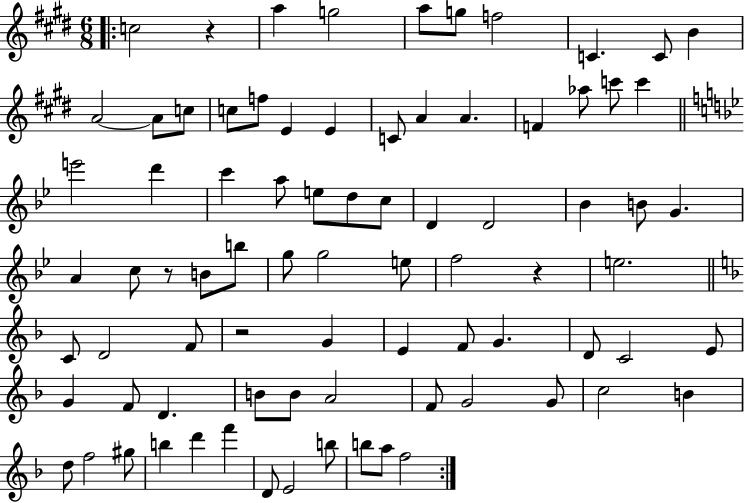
{
  \clef treble
  \numericTimeSignature
  \time 6/8
  \key e \major
  \repeat volta 2 { \bar ".|:" c''2 r4 | a''4 g''2 | a''8 g''8 f''2 | c'4. c'8 b'4 | \break a'2~ a'8 c''8 | c''8 f''8 e'4 e'4 | c'8 a'4 a'4. | f'4 aes''8 c'''8 c'''4 | \break \bar "||" \break \key bes \major e'''2 d'''4 | c'''4 a''8 e''8 d''8 c''8 | d'4 d'2 | bes'4 b'8 g'4. | \break a'4 c''8 r8 b'8 b''8 | g''8 g''2 e''8 | f''2 r4 | e''2. | \break \bar "||" \break \key d \minor c'8 d'2 f'8 | r2 g'4 | e'4 f'8 g'4. | d'8 c'2 e'8 | \break g'4 f'8 d'4. | b'8 b'8 a'2 | f'8 g'2 g'8 | c''2 b'4 | \break d''8 f''2 gis''8 | b''4 d'''4 f'''4 | d'8 e'2 b''8 | b''8 a''8 f''2 | \break }
}